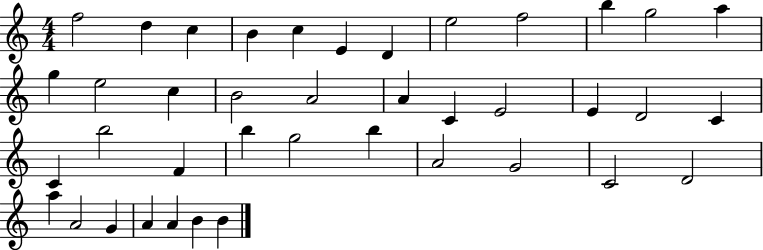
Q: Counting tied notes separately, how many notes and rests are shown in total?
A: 40